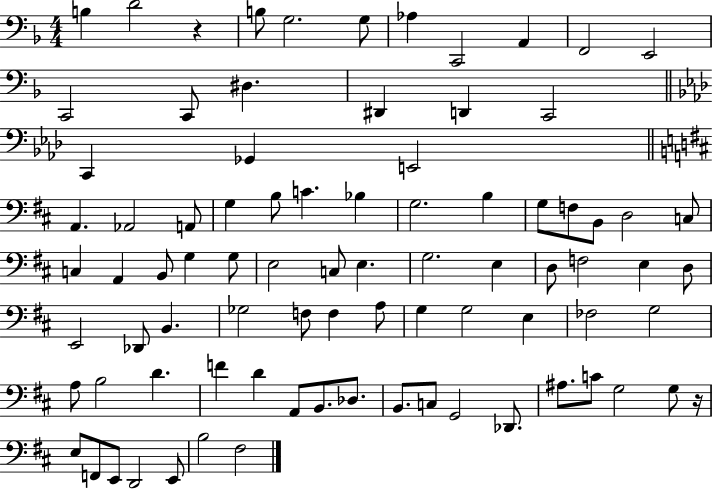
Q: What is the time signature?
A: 4/4